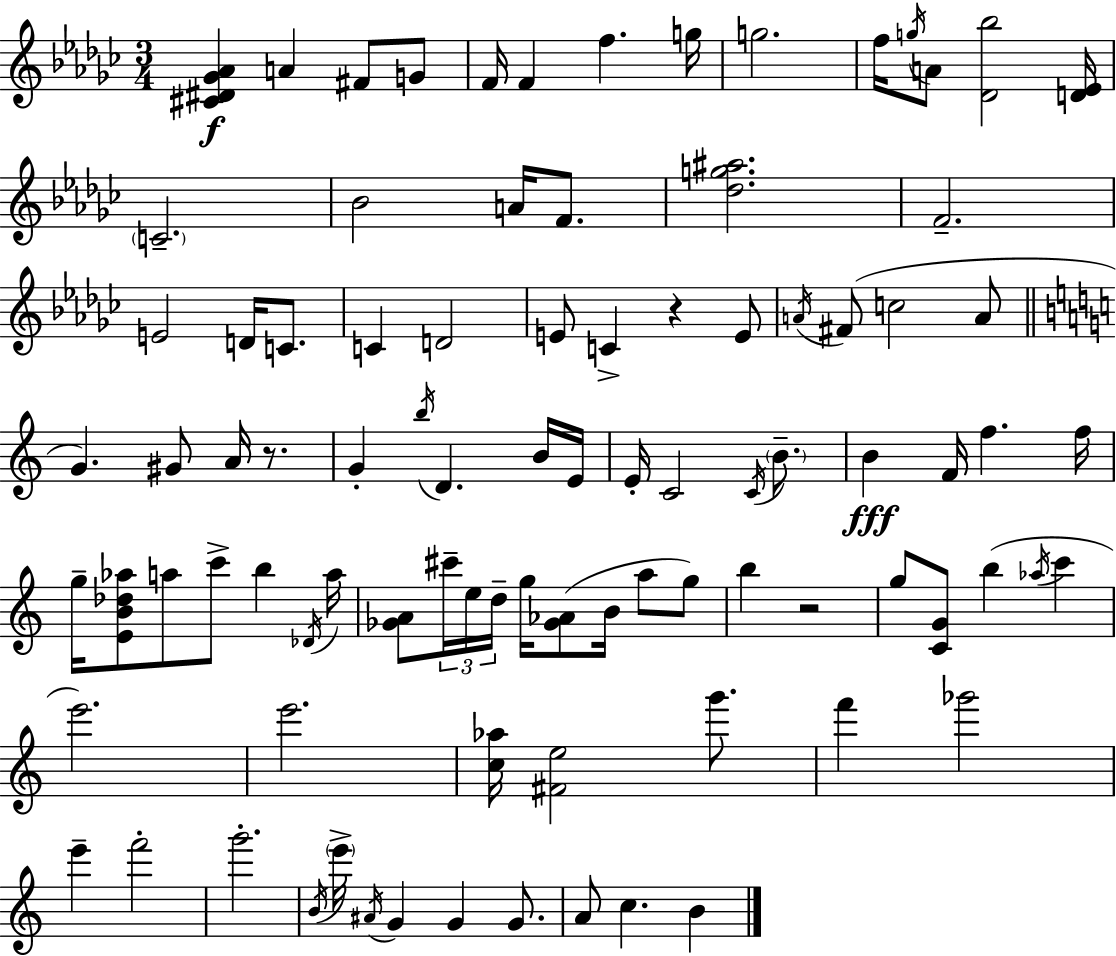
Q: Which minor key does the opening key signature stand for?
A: Eb minor